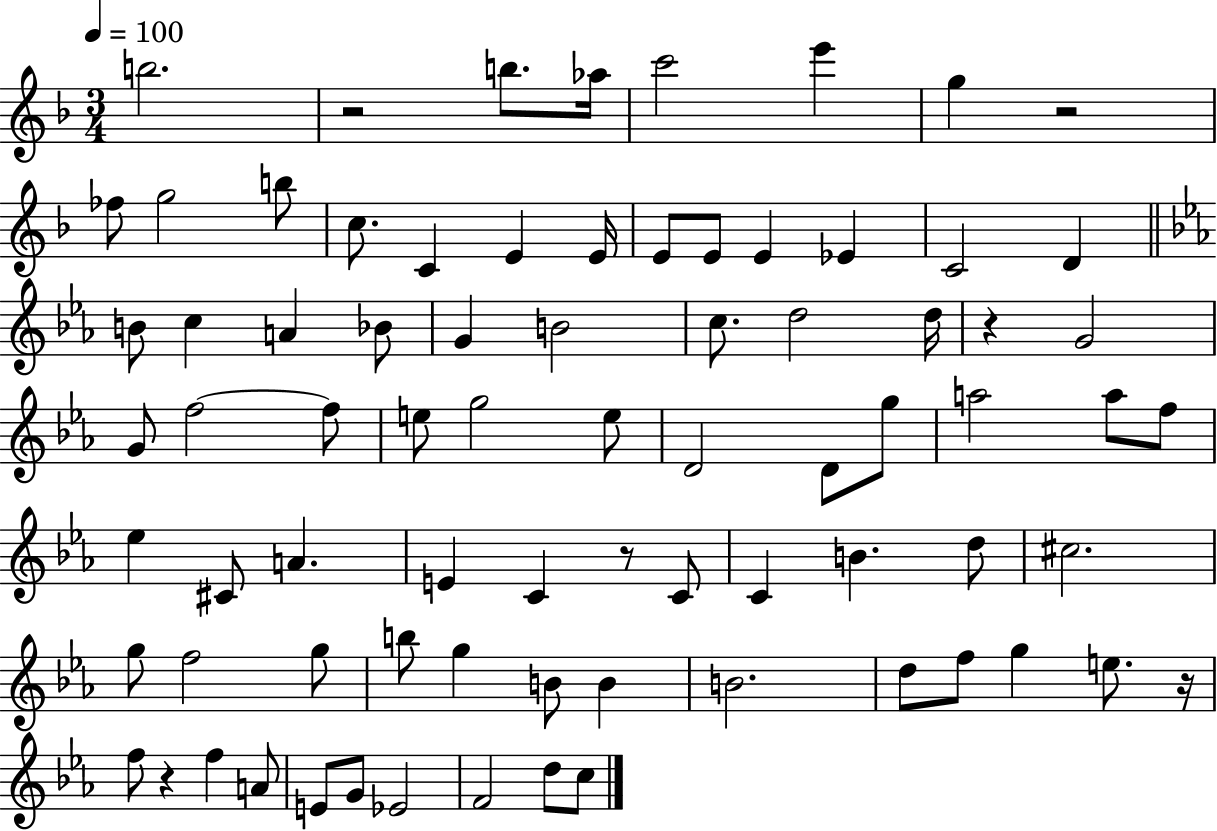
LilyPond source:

{
  \clef treble
  \numericTimeSignature
  \time 3/4
  \key f \major
  \tempo 4 = 100
  b''2. | r2 b''8. aes''16 | c'''2 e'''4 | g''4 r2 | \break fes''8 g''2 b''8 | c''8. c'4 e'4 e'16 | e'8 e'8 e'4 ees'4 | c'2 d'4 | \break \bar "||" \break \key c \minor b'8 c''4 a'4 bes'8 | g'4 b'2 | c''8. d''2 d''16 | r4 g'2 | \break g'8 f''2~ f''8 | e''8 g''2 e''8 | d'2 d'8 g''8 | a''2 a''8 f''8 | \break ees''4 cis'8 a'4. | e'4 c'4 r8 c'8 | c'4 b'4. d''8 | cis''2. | \break g''8 f''2 g''8 | b''8 g''4 b'8 b'4 | b'2. | d''8 f''8 g''4 e''8. r16 | \break f''8 r4 f''4 a'8 | e'8 g'8 ees'2 | f'2 d''8 c''8 | \bar "|."
}